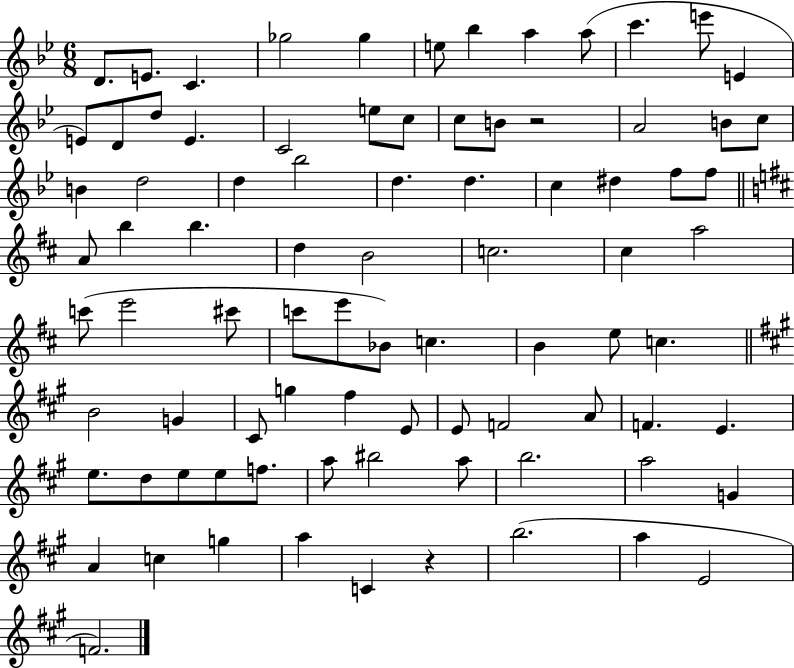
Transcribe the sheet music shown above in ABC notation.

X:1
T:
M:6/8
L:1/8
K:Bb
D3/2 =E3/2 C3 | _g4 _g2 | =e b2 a2 (a | c'3 =e' =E2 |
=E) D d =E3 | C4 =e c | c =B z4 | A4 =B c |
=B2 d4 | d2 b4 | d3 d3 | c2 ^d2 f f ||
K:Bm
A b2 b3 | d2 B4 | =c6 | c2 a4 |
(=c' e'4 ^c' | =c' e' _B) =c3 | B2 e =c3 ||
K:A
B4 =G2 | C =g2 f2 E | E =F4 A | =F3 E3 |
e3/2 d e e =f3/2 | a ^b4 a | b6 | a4 =G2 |
A2 =c2 =g2 | a2 =C2 z2 | (b6 | a2 E4 |
=F6) |]